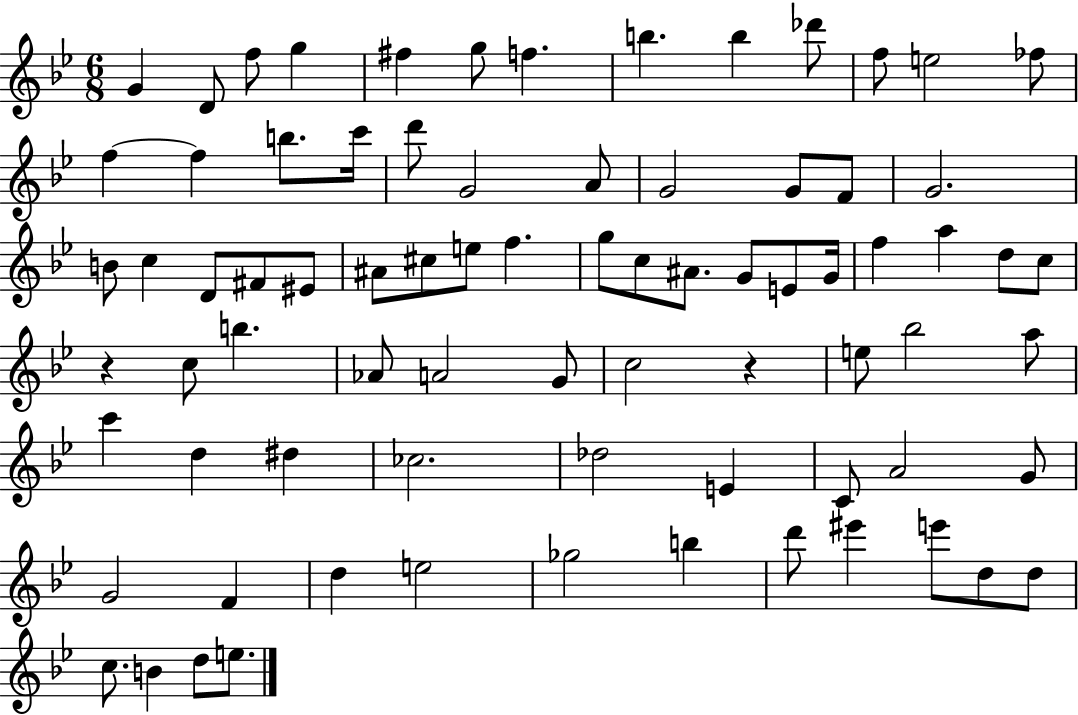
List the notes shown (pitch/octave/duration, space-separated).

G4/q D4/e F5/e G5/q F#5/q G5/e F5/q. B5/q. B5/q Db6/e F5/e E5/h Fb5/e F5/q F5/q B5/e. C6/s D6/e G4/h A4/e G4/h G4/e F4/e G4/h. B4/e C5/q D4/e F#4/e E#4/e A#4/e C#5/e E5/e F5/q. G5/e C5/e A#4/e. G4/e E4/e G4/s F5/q A5/q D5/e C5/e R/q C5/e B5/q. Ab4/e A4/h G4/e C5/h R/q E5/e Bb5/h A5/e C6/q D5/q D#5/q Cb5/h. Db5/h E4/q C4/e A4/h G4/e G4/h F4/q D5/q E5/h Gb5/h B5/q D6/e E#6/q E6/e D5/e D5/e C5/e. B4/q D5/e E5/e.